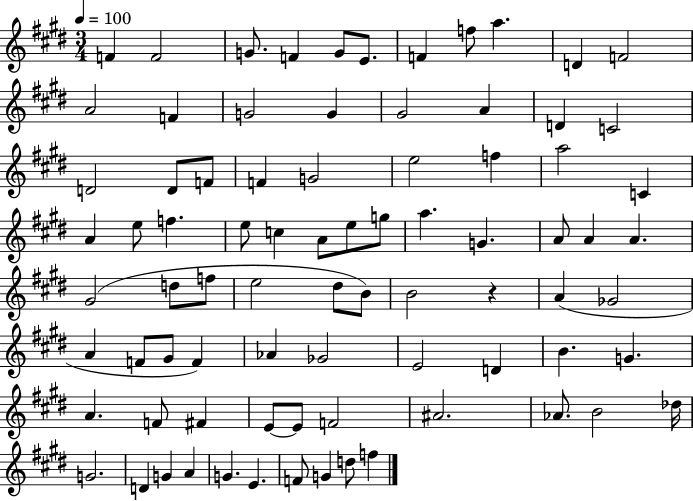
F4/q F4/h G4/e. F4/q G4/e E4/e. F4/q F5/e A5/q. D4/q F4/h A4/h F4/q G4/h G4/q G#4/h A4/q D4/q C4/h D4/h D4/e F4/e F4/q G4/h E5/h F5/q A5/h C4/q A4/q E5/e F5/q. E5/e C5/q A4/e E5/e G5/e A5/q. G4/q. A4/e A4/q A4/q. G#4/h D5/e F5/e E5/h D#5/e B4/e B4/h R/q A4/q Gb4/h A4/q F4/e G#4/e F4/q Ab4/q Gb4/h E4/h D4/q B4/q. G4/q. A4/q. F4/e F#4/q E4/e E4/e F4/h A#4/h. Ab4/e. B4/h Db5/s G4/h. D4/q G4/q A4/q G4/q. E4/q. F4/e G4/q D5/e F5/q